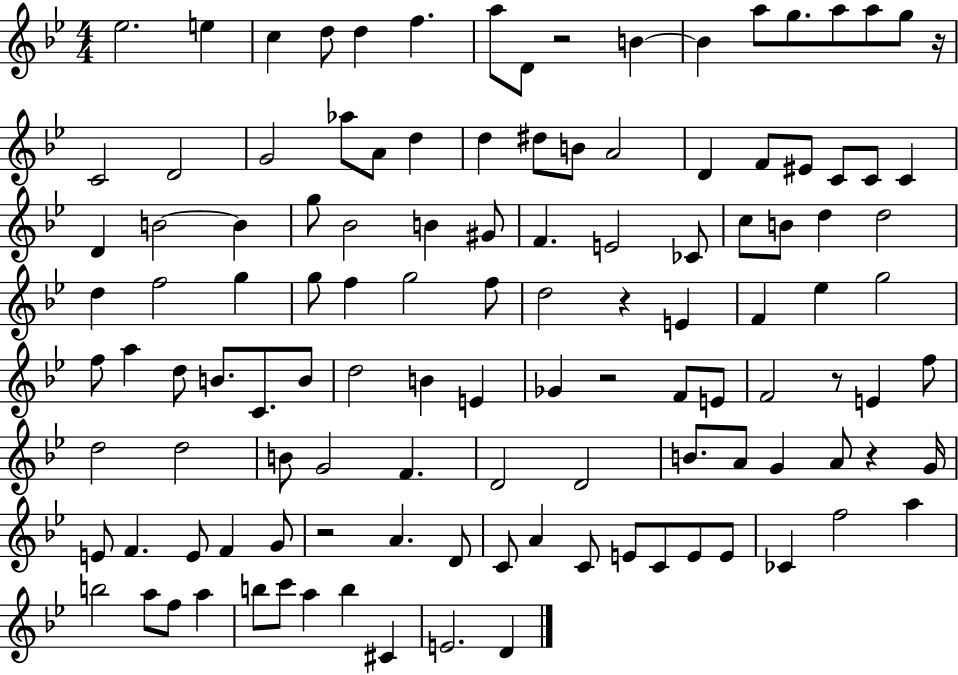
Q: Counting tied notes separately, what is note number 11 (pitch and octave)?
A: A5